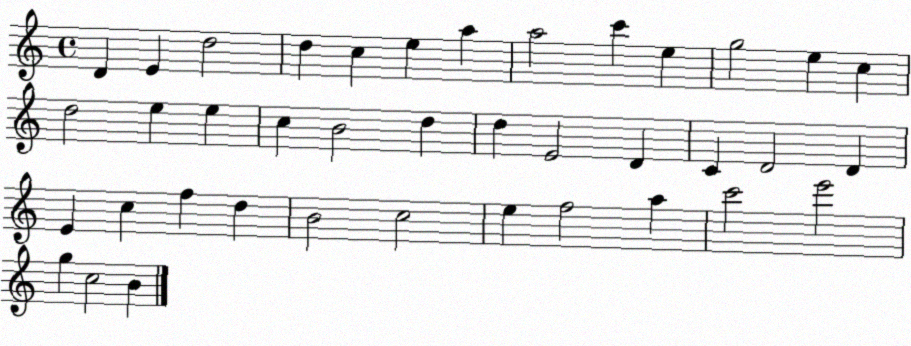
X:1
T:
M:C
L:1/8
K:C
D2 E2 d4 | d2 c2 e2 a2 | a4 c'2 e2 | g4 e2 c2 |
d4 e2 e2 | c2 B4 d2 | d2 E4 D2 | C2 D4 D2 |
E2 c2 f2 d2 | B4 c4 | e2 f4 a2 | c'4 e'4 |
g2 c4 B2 |]